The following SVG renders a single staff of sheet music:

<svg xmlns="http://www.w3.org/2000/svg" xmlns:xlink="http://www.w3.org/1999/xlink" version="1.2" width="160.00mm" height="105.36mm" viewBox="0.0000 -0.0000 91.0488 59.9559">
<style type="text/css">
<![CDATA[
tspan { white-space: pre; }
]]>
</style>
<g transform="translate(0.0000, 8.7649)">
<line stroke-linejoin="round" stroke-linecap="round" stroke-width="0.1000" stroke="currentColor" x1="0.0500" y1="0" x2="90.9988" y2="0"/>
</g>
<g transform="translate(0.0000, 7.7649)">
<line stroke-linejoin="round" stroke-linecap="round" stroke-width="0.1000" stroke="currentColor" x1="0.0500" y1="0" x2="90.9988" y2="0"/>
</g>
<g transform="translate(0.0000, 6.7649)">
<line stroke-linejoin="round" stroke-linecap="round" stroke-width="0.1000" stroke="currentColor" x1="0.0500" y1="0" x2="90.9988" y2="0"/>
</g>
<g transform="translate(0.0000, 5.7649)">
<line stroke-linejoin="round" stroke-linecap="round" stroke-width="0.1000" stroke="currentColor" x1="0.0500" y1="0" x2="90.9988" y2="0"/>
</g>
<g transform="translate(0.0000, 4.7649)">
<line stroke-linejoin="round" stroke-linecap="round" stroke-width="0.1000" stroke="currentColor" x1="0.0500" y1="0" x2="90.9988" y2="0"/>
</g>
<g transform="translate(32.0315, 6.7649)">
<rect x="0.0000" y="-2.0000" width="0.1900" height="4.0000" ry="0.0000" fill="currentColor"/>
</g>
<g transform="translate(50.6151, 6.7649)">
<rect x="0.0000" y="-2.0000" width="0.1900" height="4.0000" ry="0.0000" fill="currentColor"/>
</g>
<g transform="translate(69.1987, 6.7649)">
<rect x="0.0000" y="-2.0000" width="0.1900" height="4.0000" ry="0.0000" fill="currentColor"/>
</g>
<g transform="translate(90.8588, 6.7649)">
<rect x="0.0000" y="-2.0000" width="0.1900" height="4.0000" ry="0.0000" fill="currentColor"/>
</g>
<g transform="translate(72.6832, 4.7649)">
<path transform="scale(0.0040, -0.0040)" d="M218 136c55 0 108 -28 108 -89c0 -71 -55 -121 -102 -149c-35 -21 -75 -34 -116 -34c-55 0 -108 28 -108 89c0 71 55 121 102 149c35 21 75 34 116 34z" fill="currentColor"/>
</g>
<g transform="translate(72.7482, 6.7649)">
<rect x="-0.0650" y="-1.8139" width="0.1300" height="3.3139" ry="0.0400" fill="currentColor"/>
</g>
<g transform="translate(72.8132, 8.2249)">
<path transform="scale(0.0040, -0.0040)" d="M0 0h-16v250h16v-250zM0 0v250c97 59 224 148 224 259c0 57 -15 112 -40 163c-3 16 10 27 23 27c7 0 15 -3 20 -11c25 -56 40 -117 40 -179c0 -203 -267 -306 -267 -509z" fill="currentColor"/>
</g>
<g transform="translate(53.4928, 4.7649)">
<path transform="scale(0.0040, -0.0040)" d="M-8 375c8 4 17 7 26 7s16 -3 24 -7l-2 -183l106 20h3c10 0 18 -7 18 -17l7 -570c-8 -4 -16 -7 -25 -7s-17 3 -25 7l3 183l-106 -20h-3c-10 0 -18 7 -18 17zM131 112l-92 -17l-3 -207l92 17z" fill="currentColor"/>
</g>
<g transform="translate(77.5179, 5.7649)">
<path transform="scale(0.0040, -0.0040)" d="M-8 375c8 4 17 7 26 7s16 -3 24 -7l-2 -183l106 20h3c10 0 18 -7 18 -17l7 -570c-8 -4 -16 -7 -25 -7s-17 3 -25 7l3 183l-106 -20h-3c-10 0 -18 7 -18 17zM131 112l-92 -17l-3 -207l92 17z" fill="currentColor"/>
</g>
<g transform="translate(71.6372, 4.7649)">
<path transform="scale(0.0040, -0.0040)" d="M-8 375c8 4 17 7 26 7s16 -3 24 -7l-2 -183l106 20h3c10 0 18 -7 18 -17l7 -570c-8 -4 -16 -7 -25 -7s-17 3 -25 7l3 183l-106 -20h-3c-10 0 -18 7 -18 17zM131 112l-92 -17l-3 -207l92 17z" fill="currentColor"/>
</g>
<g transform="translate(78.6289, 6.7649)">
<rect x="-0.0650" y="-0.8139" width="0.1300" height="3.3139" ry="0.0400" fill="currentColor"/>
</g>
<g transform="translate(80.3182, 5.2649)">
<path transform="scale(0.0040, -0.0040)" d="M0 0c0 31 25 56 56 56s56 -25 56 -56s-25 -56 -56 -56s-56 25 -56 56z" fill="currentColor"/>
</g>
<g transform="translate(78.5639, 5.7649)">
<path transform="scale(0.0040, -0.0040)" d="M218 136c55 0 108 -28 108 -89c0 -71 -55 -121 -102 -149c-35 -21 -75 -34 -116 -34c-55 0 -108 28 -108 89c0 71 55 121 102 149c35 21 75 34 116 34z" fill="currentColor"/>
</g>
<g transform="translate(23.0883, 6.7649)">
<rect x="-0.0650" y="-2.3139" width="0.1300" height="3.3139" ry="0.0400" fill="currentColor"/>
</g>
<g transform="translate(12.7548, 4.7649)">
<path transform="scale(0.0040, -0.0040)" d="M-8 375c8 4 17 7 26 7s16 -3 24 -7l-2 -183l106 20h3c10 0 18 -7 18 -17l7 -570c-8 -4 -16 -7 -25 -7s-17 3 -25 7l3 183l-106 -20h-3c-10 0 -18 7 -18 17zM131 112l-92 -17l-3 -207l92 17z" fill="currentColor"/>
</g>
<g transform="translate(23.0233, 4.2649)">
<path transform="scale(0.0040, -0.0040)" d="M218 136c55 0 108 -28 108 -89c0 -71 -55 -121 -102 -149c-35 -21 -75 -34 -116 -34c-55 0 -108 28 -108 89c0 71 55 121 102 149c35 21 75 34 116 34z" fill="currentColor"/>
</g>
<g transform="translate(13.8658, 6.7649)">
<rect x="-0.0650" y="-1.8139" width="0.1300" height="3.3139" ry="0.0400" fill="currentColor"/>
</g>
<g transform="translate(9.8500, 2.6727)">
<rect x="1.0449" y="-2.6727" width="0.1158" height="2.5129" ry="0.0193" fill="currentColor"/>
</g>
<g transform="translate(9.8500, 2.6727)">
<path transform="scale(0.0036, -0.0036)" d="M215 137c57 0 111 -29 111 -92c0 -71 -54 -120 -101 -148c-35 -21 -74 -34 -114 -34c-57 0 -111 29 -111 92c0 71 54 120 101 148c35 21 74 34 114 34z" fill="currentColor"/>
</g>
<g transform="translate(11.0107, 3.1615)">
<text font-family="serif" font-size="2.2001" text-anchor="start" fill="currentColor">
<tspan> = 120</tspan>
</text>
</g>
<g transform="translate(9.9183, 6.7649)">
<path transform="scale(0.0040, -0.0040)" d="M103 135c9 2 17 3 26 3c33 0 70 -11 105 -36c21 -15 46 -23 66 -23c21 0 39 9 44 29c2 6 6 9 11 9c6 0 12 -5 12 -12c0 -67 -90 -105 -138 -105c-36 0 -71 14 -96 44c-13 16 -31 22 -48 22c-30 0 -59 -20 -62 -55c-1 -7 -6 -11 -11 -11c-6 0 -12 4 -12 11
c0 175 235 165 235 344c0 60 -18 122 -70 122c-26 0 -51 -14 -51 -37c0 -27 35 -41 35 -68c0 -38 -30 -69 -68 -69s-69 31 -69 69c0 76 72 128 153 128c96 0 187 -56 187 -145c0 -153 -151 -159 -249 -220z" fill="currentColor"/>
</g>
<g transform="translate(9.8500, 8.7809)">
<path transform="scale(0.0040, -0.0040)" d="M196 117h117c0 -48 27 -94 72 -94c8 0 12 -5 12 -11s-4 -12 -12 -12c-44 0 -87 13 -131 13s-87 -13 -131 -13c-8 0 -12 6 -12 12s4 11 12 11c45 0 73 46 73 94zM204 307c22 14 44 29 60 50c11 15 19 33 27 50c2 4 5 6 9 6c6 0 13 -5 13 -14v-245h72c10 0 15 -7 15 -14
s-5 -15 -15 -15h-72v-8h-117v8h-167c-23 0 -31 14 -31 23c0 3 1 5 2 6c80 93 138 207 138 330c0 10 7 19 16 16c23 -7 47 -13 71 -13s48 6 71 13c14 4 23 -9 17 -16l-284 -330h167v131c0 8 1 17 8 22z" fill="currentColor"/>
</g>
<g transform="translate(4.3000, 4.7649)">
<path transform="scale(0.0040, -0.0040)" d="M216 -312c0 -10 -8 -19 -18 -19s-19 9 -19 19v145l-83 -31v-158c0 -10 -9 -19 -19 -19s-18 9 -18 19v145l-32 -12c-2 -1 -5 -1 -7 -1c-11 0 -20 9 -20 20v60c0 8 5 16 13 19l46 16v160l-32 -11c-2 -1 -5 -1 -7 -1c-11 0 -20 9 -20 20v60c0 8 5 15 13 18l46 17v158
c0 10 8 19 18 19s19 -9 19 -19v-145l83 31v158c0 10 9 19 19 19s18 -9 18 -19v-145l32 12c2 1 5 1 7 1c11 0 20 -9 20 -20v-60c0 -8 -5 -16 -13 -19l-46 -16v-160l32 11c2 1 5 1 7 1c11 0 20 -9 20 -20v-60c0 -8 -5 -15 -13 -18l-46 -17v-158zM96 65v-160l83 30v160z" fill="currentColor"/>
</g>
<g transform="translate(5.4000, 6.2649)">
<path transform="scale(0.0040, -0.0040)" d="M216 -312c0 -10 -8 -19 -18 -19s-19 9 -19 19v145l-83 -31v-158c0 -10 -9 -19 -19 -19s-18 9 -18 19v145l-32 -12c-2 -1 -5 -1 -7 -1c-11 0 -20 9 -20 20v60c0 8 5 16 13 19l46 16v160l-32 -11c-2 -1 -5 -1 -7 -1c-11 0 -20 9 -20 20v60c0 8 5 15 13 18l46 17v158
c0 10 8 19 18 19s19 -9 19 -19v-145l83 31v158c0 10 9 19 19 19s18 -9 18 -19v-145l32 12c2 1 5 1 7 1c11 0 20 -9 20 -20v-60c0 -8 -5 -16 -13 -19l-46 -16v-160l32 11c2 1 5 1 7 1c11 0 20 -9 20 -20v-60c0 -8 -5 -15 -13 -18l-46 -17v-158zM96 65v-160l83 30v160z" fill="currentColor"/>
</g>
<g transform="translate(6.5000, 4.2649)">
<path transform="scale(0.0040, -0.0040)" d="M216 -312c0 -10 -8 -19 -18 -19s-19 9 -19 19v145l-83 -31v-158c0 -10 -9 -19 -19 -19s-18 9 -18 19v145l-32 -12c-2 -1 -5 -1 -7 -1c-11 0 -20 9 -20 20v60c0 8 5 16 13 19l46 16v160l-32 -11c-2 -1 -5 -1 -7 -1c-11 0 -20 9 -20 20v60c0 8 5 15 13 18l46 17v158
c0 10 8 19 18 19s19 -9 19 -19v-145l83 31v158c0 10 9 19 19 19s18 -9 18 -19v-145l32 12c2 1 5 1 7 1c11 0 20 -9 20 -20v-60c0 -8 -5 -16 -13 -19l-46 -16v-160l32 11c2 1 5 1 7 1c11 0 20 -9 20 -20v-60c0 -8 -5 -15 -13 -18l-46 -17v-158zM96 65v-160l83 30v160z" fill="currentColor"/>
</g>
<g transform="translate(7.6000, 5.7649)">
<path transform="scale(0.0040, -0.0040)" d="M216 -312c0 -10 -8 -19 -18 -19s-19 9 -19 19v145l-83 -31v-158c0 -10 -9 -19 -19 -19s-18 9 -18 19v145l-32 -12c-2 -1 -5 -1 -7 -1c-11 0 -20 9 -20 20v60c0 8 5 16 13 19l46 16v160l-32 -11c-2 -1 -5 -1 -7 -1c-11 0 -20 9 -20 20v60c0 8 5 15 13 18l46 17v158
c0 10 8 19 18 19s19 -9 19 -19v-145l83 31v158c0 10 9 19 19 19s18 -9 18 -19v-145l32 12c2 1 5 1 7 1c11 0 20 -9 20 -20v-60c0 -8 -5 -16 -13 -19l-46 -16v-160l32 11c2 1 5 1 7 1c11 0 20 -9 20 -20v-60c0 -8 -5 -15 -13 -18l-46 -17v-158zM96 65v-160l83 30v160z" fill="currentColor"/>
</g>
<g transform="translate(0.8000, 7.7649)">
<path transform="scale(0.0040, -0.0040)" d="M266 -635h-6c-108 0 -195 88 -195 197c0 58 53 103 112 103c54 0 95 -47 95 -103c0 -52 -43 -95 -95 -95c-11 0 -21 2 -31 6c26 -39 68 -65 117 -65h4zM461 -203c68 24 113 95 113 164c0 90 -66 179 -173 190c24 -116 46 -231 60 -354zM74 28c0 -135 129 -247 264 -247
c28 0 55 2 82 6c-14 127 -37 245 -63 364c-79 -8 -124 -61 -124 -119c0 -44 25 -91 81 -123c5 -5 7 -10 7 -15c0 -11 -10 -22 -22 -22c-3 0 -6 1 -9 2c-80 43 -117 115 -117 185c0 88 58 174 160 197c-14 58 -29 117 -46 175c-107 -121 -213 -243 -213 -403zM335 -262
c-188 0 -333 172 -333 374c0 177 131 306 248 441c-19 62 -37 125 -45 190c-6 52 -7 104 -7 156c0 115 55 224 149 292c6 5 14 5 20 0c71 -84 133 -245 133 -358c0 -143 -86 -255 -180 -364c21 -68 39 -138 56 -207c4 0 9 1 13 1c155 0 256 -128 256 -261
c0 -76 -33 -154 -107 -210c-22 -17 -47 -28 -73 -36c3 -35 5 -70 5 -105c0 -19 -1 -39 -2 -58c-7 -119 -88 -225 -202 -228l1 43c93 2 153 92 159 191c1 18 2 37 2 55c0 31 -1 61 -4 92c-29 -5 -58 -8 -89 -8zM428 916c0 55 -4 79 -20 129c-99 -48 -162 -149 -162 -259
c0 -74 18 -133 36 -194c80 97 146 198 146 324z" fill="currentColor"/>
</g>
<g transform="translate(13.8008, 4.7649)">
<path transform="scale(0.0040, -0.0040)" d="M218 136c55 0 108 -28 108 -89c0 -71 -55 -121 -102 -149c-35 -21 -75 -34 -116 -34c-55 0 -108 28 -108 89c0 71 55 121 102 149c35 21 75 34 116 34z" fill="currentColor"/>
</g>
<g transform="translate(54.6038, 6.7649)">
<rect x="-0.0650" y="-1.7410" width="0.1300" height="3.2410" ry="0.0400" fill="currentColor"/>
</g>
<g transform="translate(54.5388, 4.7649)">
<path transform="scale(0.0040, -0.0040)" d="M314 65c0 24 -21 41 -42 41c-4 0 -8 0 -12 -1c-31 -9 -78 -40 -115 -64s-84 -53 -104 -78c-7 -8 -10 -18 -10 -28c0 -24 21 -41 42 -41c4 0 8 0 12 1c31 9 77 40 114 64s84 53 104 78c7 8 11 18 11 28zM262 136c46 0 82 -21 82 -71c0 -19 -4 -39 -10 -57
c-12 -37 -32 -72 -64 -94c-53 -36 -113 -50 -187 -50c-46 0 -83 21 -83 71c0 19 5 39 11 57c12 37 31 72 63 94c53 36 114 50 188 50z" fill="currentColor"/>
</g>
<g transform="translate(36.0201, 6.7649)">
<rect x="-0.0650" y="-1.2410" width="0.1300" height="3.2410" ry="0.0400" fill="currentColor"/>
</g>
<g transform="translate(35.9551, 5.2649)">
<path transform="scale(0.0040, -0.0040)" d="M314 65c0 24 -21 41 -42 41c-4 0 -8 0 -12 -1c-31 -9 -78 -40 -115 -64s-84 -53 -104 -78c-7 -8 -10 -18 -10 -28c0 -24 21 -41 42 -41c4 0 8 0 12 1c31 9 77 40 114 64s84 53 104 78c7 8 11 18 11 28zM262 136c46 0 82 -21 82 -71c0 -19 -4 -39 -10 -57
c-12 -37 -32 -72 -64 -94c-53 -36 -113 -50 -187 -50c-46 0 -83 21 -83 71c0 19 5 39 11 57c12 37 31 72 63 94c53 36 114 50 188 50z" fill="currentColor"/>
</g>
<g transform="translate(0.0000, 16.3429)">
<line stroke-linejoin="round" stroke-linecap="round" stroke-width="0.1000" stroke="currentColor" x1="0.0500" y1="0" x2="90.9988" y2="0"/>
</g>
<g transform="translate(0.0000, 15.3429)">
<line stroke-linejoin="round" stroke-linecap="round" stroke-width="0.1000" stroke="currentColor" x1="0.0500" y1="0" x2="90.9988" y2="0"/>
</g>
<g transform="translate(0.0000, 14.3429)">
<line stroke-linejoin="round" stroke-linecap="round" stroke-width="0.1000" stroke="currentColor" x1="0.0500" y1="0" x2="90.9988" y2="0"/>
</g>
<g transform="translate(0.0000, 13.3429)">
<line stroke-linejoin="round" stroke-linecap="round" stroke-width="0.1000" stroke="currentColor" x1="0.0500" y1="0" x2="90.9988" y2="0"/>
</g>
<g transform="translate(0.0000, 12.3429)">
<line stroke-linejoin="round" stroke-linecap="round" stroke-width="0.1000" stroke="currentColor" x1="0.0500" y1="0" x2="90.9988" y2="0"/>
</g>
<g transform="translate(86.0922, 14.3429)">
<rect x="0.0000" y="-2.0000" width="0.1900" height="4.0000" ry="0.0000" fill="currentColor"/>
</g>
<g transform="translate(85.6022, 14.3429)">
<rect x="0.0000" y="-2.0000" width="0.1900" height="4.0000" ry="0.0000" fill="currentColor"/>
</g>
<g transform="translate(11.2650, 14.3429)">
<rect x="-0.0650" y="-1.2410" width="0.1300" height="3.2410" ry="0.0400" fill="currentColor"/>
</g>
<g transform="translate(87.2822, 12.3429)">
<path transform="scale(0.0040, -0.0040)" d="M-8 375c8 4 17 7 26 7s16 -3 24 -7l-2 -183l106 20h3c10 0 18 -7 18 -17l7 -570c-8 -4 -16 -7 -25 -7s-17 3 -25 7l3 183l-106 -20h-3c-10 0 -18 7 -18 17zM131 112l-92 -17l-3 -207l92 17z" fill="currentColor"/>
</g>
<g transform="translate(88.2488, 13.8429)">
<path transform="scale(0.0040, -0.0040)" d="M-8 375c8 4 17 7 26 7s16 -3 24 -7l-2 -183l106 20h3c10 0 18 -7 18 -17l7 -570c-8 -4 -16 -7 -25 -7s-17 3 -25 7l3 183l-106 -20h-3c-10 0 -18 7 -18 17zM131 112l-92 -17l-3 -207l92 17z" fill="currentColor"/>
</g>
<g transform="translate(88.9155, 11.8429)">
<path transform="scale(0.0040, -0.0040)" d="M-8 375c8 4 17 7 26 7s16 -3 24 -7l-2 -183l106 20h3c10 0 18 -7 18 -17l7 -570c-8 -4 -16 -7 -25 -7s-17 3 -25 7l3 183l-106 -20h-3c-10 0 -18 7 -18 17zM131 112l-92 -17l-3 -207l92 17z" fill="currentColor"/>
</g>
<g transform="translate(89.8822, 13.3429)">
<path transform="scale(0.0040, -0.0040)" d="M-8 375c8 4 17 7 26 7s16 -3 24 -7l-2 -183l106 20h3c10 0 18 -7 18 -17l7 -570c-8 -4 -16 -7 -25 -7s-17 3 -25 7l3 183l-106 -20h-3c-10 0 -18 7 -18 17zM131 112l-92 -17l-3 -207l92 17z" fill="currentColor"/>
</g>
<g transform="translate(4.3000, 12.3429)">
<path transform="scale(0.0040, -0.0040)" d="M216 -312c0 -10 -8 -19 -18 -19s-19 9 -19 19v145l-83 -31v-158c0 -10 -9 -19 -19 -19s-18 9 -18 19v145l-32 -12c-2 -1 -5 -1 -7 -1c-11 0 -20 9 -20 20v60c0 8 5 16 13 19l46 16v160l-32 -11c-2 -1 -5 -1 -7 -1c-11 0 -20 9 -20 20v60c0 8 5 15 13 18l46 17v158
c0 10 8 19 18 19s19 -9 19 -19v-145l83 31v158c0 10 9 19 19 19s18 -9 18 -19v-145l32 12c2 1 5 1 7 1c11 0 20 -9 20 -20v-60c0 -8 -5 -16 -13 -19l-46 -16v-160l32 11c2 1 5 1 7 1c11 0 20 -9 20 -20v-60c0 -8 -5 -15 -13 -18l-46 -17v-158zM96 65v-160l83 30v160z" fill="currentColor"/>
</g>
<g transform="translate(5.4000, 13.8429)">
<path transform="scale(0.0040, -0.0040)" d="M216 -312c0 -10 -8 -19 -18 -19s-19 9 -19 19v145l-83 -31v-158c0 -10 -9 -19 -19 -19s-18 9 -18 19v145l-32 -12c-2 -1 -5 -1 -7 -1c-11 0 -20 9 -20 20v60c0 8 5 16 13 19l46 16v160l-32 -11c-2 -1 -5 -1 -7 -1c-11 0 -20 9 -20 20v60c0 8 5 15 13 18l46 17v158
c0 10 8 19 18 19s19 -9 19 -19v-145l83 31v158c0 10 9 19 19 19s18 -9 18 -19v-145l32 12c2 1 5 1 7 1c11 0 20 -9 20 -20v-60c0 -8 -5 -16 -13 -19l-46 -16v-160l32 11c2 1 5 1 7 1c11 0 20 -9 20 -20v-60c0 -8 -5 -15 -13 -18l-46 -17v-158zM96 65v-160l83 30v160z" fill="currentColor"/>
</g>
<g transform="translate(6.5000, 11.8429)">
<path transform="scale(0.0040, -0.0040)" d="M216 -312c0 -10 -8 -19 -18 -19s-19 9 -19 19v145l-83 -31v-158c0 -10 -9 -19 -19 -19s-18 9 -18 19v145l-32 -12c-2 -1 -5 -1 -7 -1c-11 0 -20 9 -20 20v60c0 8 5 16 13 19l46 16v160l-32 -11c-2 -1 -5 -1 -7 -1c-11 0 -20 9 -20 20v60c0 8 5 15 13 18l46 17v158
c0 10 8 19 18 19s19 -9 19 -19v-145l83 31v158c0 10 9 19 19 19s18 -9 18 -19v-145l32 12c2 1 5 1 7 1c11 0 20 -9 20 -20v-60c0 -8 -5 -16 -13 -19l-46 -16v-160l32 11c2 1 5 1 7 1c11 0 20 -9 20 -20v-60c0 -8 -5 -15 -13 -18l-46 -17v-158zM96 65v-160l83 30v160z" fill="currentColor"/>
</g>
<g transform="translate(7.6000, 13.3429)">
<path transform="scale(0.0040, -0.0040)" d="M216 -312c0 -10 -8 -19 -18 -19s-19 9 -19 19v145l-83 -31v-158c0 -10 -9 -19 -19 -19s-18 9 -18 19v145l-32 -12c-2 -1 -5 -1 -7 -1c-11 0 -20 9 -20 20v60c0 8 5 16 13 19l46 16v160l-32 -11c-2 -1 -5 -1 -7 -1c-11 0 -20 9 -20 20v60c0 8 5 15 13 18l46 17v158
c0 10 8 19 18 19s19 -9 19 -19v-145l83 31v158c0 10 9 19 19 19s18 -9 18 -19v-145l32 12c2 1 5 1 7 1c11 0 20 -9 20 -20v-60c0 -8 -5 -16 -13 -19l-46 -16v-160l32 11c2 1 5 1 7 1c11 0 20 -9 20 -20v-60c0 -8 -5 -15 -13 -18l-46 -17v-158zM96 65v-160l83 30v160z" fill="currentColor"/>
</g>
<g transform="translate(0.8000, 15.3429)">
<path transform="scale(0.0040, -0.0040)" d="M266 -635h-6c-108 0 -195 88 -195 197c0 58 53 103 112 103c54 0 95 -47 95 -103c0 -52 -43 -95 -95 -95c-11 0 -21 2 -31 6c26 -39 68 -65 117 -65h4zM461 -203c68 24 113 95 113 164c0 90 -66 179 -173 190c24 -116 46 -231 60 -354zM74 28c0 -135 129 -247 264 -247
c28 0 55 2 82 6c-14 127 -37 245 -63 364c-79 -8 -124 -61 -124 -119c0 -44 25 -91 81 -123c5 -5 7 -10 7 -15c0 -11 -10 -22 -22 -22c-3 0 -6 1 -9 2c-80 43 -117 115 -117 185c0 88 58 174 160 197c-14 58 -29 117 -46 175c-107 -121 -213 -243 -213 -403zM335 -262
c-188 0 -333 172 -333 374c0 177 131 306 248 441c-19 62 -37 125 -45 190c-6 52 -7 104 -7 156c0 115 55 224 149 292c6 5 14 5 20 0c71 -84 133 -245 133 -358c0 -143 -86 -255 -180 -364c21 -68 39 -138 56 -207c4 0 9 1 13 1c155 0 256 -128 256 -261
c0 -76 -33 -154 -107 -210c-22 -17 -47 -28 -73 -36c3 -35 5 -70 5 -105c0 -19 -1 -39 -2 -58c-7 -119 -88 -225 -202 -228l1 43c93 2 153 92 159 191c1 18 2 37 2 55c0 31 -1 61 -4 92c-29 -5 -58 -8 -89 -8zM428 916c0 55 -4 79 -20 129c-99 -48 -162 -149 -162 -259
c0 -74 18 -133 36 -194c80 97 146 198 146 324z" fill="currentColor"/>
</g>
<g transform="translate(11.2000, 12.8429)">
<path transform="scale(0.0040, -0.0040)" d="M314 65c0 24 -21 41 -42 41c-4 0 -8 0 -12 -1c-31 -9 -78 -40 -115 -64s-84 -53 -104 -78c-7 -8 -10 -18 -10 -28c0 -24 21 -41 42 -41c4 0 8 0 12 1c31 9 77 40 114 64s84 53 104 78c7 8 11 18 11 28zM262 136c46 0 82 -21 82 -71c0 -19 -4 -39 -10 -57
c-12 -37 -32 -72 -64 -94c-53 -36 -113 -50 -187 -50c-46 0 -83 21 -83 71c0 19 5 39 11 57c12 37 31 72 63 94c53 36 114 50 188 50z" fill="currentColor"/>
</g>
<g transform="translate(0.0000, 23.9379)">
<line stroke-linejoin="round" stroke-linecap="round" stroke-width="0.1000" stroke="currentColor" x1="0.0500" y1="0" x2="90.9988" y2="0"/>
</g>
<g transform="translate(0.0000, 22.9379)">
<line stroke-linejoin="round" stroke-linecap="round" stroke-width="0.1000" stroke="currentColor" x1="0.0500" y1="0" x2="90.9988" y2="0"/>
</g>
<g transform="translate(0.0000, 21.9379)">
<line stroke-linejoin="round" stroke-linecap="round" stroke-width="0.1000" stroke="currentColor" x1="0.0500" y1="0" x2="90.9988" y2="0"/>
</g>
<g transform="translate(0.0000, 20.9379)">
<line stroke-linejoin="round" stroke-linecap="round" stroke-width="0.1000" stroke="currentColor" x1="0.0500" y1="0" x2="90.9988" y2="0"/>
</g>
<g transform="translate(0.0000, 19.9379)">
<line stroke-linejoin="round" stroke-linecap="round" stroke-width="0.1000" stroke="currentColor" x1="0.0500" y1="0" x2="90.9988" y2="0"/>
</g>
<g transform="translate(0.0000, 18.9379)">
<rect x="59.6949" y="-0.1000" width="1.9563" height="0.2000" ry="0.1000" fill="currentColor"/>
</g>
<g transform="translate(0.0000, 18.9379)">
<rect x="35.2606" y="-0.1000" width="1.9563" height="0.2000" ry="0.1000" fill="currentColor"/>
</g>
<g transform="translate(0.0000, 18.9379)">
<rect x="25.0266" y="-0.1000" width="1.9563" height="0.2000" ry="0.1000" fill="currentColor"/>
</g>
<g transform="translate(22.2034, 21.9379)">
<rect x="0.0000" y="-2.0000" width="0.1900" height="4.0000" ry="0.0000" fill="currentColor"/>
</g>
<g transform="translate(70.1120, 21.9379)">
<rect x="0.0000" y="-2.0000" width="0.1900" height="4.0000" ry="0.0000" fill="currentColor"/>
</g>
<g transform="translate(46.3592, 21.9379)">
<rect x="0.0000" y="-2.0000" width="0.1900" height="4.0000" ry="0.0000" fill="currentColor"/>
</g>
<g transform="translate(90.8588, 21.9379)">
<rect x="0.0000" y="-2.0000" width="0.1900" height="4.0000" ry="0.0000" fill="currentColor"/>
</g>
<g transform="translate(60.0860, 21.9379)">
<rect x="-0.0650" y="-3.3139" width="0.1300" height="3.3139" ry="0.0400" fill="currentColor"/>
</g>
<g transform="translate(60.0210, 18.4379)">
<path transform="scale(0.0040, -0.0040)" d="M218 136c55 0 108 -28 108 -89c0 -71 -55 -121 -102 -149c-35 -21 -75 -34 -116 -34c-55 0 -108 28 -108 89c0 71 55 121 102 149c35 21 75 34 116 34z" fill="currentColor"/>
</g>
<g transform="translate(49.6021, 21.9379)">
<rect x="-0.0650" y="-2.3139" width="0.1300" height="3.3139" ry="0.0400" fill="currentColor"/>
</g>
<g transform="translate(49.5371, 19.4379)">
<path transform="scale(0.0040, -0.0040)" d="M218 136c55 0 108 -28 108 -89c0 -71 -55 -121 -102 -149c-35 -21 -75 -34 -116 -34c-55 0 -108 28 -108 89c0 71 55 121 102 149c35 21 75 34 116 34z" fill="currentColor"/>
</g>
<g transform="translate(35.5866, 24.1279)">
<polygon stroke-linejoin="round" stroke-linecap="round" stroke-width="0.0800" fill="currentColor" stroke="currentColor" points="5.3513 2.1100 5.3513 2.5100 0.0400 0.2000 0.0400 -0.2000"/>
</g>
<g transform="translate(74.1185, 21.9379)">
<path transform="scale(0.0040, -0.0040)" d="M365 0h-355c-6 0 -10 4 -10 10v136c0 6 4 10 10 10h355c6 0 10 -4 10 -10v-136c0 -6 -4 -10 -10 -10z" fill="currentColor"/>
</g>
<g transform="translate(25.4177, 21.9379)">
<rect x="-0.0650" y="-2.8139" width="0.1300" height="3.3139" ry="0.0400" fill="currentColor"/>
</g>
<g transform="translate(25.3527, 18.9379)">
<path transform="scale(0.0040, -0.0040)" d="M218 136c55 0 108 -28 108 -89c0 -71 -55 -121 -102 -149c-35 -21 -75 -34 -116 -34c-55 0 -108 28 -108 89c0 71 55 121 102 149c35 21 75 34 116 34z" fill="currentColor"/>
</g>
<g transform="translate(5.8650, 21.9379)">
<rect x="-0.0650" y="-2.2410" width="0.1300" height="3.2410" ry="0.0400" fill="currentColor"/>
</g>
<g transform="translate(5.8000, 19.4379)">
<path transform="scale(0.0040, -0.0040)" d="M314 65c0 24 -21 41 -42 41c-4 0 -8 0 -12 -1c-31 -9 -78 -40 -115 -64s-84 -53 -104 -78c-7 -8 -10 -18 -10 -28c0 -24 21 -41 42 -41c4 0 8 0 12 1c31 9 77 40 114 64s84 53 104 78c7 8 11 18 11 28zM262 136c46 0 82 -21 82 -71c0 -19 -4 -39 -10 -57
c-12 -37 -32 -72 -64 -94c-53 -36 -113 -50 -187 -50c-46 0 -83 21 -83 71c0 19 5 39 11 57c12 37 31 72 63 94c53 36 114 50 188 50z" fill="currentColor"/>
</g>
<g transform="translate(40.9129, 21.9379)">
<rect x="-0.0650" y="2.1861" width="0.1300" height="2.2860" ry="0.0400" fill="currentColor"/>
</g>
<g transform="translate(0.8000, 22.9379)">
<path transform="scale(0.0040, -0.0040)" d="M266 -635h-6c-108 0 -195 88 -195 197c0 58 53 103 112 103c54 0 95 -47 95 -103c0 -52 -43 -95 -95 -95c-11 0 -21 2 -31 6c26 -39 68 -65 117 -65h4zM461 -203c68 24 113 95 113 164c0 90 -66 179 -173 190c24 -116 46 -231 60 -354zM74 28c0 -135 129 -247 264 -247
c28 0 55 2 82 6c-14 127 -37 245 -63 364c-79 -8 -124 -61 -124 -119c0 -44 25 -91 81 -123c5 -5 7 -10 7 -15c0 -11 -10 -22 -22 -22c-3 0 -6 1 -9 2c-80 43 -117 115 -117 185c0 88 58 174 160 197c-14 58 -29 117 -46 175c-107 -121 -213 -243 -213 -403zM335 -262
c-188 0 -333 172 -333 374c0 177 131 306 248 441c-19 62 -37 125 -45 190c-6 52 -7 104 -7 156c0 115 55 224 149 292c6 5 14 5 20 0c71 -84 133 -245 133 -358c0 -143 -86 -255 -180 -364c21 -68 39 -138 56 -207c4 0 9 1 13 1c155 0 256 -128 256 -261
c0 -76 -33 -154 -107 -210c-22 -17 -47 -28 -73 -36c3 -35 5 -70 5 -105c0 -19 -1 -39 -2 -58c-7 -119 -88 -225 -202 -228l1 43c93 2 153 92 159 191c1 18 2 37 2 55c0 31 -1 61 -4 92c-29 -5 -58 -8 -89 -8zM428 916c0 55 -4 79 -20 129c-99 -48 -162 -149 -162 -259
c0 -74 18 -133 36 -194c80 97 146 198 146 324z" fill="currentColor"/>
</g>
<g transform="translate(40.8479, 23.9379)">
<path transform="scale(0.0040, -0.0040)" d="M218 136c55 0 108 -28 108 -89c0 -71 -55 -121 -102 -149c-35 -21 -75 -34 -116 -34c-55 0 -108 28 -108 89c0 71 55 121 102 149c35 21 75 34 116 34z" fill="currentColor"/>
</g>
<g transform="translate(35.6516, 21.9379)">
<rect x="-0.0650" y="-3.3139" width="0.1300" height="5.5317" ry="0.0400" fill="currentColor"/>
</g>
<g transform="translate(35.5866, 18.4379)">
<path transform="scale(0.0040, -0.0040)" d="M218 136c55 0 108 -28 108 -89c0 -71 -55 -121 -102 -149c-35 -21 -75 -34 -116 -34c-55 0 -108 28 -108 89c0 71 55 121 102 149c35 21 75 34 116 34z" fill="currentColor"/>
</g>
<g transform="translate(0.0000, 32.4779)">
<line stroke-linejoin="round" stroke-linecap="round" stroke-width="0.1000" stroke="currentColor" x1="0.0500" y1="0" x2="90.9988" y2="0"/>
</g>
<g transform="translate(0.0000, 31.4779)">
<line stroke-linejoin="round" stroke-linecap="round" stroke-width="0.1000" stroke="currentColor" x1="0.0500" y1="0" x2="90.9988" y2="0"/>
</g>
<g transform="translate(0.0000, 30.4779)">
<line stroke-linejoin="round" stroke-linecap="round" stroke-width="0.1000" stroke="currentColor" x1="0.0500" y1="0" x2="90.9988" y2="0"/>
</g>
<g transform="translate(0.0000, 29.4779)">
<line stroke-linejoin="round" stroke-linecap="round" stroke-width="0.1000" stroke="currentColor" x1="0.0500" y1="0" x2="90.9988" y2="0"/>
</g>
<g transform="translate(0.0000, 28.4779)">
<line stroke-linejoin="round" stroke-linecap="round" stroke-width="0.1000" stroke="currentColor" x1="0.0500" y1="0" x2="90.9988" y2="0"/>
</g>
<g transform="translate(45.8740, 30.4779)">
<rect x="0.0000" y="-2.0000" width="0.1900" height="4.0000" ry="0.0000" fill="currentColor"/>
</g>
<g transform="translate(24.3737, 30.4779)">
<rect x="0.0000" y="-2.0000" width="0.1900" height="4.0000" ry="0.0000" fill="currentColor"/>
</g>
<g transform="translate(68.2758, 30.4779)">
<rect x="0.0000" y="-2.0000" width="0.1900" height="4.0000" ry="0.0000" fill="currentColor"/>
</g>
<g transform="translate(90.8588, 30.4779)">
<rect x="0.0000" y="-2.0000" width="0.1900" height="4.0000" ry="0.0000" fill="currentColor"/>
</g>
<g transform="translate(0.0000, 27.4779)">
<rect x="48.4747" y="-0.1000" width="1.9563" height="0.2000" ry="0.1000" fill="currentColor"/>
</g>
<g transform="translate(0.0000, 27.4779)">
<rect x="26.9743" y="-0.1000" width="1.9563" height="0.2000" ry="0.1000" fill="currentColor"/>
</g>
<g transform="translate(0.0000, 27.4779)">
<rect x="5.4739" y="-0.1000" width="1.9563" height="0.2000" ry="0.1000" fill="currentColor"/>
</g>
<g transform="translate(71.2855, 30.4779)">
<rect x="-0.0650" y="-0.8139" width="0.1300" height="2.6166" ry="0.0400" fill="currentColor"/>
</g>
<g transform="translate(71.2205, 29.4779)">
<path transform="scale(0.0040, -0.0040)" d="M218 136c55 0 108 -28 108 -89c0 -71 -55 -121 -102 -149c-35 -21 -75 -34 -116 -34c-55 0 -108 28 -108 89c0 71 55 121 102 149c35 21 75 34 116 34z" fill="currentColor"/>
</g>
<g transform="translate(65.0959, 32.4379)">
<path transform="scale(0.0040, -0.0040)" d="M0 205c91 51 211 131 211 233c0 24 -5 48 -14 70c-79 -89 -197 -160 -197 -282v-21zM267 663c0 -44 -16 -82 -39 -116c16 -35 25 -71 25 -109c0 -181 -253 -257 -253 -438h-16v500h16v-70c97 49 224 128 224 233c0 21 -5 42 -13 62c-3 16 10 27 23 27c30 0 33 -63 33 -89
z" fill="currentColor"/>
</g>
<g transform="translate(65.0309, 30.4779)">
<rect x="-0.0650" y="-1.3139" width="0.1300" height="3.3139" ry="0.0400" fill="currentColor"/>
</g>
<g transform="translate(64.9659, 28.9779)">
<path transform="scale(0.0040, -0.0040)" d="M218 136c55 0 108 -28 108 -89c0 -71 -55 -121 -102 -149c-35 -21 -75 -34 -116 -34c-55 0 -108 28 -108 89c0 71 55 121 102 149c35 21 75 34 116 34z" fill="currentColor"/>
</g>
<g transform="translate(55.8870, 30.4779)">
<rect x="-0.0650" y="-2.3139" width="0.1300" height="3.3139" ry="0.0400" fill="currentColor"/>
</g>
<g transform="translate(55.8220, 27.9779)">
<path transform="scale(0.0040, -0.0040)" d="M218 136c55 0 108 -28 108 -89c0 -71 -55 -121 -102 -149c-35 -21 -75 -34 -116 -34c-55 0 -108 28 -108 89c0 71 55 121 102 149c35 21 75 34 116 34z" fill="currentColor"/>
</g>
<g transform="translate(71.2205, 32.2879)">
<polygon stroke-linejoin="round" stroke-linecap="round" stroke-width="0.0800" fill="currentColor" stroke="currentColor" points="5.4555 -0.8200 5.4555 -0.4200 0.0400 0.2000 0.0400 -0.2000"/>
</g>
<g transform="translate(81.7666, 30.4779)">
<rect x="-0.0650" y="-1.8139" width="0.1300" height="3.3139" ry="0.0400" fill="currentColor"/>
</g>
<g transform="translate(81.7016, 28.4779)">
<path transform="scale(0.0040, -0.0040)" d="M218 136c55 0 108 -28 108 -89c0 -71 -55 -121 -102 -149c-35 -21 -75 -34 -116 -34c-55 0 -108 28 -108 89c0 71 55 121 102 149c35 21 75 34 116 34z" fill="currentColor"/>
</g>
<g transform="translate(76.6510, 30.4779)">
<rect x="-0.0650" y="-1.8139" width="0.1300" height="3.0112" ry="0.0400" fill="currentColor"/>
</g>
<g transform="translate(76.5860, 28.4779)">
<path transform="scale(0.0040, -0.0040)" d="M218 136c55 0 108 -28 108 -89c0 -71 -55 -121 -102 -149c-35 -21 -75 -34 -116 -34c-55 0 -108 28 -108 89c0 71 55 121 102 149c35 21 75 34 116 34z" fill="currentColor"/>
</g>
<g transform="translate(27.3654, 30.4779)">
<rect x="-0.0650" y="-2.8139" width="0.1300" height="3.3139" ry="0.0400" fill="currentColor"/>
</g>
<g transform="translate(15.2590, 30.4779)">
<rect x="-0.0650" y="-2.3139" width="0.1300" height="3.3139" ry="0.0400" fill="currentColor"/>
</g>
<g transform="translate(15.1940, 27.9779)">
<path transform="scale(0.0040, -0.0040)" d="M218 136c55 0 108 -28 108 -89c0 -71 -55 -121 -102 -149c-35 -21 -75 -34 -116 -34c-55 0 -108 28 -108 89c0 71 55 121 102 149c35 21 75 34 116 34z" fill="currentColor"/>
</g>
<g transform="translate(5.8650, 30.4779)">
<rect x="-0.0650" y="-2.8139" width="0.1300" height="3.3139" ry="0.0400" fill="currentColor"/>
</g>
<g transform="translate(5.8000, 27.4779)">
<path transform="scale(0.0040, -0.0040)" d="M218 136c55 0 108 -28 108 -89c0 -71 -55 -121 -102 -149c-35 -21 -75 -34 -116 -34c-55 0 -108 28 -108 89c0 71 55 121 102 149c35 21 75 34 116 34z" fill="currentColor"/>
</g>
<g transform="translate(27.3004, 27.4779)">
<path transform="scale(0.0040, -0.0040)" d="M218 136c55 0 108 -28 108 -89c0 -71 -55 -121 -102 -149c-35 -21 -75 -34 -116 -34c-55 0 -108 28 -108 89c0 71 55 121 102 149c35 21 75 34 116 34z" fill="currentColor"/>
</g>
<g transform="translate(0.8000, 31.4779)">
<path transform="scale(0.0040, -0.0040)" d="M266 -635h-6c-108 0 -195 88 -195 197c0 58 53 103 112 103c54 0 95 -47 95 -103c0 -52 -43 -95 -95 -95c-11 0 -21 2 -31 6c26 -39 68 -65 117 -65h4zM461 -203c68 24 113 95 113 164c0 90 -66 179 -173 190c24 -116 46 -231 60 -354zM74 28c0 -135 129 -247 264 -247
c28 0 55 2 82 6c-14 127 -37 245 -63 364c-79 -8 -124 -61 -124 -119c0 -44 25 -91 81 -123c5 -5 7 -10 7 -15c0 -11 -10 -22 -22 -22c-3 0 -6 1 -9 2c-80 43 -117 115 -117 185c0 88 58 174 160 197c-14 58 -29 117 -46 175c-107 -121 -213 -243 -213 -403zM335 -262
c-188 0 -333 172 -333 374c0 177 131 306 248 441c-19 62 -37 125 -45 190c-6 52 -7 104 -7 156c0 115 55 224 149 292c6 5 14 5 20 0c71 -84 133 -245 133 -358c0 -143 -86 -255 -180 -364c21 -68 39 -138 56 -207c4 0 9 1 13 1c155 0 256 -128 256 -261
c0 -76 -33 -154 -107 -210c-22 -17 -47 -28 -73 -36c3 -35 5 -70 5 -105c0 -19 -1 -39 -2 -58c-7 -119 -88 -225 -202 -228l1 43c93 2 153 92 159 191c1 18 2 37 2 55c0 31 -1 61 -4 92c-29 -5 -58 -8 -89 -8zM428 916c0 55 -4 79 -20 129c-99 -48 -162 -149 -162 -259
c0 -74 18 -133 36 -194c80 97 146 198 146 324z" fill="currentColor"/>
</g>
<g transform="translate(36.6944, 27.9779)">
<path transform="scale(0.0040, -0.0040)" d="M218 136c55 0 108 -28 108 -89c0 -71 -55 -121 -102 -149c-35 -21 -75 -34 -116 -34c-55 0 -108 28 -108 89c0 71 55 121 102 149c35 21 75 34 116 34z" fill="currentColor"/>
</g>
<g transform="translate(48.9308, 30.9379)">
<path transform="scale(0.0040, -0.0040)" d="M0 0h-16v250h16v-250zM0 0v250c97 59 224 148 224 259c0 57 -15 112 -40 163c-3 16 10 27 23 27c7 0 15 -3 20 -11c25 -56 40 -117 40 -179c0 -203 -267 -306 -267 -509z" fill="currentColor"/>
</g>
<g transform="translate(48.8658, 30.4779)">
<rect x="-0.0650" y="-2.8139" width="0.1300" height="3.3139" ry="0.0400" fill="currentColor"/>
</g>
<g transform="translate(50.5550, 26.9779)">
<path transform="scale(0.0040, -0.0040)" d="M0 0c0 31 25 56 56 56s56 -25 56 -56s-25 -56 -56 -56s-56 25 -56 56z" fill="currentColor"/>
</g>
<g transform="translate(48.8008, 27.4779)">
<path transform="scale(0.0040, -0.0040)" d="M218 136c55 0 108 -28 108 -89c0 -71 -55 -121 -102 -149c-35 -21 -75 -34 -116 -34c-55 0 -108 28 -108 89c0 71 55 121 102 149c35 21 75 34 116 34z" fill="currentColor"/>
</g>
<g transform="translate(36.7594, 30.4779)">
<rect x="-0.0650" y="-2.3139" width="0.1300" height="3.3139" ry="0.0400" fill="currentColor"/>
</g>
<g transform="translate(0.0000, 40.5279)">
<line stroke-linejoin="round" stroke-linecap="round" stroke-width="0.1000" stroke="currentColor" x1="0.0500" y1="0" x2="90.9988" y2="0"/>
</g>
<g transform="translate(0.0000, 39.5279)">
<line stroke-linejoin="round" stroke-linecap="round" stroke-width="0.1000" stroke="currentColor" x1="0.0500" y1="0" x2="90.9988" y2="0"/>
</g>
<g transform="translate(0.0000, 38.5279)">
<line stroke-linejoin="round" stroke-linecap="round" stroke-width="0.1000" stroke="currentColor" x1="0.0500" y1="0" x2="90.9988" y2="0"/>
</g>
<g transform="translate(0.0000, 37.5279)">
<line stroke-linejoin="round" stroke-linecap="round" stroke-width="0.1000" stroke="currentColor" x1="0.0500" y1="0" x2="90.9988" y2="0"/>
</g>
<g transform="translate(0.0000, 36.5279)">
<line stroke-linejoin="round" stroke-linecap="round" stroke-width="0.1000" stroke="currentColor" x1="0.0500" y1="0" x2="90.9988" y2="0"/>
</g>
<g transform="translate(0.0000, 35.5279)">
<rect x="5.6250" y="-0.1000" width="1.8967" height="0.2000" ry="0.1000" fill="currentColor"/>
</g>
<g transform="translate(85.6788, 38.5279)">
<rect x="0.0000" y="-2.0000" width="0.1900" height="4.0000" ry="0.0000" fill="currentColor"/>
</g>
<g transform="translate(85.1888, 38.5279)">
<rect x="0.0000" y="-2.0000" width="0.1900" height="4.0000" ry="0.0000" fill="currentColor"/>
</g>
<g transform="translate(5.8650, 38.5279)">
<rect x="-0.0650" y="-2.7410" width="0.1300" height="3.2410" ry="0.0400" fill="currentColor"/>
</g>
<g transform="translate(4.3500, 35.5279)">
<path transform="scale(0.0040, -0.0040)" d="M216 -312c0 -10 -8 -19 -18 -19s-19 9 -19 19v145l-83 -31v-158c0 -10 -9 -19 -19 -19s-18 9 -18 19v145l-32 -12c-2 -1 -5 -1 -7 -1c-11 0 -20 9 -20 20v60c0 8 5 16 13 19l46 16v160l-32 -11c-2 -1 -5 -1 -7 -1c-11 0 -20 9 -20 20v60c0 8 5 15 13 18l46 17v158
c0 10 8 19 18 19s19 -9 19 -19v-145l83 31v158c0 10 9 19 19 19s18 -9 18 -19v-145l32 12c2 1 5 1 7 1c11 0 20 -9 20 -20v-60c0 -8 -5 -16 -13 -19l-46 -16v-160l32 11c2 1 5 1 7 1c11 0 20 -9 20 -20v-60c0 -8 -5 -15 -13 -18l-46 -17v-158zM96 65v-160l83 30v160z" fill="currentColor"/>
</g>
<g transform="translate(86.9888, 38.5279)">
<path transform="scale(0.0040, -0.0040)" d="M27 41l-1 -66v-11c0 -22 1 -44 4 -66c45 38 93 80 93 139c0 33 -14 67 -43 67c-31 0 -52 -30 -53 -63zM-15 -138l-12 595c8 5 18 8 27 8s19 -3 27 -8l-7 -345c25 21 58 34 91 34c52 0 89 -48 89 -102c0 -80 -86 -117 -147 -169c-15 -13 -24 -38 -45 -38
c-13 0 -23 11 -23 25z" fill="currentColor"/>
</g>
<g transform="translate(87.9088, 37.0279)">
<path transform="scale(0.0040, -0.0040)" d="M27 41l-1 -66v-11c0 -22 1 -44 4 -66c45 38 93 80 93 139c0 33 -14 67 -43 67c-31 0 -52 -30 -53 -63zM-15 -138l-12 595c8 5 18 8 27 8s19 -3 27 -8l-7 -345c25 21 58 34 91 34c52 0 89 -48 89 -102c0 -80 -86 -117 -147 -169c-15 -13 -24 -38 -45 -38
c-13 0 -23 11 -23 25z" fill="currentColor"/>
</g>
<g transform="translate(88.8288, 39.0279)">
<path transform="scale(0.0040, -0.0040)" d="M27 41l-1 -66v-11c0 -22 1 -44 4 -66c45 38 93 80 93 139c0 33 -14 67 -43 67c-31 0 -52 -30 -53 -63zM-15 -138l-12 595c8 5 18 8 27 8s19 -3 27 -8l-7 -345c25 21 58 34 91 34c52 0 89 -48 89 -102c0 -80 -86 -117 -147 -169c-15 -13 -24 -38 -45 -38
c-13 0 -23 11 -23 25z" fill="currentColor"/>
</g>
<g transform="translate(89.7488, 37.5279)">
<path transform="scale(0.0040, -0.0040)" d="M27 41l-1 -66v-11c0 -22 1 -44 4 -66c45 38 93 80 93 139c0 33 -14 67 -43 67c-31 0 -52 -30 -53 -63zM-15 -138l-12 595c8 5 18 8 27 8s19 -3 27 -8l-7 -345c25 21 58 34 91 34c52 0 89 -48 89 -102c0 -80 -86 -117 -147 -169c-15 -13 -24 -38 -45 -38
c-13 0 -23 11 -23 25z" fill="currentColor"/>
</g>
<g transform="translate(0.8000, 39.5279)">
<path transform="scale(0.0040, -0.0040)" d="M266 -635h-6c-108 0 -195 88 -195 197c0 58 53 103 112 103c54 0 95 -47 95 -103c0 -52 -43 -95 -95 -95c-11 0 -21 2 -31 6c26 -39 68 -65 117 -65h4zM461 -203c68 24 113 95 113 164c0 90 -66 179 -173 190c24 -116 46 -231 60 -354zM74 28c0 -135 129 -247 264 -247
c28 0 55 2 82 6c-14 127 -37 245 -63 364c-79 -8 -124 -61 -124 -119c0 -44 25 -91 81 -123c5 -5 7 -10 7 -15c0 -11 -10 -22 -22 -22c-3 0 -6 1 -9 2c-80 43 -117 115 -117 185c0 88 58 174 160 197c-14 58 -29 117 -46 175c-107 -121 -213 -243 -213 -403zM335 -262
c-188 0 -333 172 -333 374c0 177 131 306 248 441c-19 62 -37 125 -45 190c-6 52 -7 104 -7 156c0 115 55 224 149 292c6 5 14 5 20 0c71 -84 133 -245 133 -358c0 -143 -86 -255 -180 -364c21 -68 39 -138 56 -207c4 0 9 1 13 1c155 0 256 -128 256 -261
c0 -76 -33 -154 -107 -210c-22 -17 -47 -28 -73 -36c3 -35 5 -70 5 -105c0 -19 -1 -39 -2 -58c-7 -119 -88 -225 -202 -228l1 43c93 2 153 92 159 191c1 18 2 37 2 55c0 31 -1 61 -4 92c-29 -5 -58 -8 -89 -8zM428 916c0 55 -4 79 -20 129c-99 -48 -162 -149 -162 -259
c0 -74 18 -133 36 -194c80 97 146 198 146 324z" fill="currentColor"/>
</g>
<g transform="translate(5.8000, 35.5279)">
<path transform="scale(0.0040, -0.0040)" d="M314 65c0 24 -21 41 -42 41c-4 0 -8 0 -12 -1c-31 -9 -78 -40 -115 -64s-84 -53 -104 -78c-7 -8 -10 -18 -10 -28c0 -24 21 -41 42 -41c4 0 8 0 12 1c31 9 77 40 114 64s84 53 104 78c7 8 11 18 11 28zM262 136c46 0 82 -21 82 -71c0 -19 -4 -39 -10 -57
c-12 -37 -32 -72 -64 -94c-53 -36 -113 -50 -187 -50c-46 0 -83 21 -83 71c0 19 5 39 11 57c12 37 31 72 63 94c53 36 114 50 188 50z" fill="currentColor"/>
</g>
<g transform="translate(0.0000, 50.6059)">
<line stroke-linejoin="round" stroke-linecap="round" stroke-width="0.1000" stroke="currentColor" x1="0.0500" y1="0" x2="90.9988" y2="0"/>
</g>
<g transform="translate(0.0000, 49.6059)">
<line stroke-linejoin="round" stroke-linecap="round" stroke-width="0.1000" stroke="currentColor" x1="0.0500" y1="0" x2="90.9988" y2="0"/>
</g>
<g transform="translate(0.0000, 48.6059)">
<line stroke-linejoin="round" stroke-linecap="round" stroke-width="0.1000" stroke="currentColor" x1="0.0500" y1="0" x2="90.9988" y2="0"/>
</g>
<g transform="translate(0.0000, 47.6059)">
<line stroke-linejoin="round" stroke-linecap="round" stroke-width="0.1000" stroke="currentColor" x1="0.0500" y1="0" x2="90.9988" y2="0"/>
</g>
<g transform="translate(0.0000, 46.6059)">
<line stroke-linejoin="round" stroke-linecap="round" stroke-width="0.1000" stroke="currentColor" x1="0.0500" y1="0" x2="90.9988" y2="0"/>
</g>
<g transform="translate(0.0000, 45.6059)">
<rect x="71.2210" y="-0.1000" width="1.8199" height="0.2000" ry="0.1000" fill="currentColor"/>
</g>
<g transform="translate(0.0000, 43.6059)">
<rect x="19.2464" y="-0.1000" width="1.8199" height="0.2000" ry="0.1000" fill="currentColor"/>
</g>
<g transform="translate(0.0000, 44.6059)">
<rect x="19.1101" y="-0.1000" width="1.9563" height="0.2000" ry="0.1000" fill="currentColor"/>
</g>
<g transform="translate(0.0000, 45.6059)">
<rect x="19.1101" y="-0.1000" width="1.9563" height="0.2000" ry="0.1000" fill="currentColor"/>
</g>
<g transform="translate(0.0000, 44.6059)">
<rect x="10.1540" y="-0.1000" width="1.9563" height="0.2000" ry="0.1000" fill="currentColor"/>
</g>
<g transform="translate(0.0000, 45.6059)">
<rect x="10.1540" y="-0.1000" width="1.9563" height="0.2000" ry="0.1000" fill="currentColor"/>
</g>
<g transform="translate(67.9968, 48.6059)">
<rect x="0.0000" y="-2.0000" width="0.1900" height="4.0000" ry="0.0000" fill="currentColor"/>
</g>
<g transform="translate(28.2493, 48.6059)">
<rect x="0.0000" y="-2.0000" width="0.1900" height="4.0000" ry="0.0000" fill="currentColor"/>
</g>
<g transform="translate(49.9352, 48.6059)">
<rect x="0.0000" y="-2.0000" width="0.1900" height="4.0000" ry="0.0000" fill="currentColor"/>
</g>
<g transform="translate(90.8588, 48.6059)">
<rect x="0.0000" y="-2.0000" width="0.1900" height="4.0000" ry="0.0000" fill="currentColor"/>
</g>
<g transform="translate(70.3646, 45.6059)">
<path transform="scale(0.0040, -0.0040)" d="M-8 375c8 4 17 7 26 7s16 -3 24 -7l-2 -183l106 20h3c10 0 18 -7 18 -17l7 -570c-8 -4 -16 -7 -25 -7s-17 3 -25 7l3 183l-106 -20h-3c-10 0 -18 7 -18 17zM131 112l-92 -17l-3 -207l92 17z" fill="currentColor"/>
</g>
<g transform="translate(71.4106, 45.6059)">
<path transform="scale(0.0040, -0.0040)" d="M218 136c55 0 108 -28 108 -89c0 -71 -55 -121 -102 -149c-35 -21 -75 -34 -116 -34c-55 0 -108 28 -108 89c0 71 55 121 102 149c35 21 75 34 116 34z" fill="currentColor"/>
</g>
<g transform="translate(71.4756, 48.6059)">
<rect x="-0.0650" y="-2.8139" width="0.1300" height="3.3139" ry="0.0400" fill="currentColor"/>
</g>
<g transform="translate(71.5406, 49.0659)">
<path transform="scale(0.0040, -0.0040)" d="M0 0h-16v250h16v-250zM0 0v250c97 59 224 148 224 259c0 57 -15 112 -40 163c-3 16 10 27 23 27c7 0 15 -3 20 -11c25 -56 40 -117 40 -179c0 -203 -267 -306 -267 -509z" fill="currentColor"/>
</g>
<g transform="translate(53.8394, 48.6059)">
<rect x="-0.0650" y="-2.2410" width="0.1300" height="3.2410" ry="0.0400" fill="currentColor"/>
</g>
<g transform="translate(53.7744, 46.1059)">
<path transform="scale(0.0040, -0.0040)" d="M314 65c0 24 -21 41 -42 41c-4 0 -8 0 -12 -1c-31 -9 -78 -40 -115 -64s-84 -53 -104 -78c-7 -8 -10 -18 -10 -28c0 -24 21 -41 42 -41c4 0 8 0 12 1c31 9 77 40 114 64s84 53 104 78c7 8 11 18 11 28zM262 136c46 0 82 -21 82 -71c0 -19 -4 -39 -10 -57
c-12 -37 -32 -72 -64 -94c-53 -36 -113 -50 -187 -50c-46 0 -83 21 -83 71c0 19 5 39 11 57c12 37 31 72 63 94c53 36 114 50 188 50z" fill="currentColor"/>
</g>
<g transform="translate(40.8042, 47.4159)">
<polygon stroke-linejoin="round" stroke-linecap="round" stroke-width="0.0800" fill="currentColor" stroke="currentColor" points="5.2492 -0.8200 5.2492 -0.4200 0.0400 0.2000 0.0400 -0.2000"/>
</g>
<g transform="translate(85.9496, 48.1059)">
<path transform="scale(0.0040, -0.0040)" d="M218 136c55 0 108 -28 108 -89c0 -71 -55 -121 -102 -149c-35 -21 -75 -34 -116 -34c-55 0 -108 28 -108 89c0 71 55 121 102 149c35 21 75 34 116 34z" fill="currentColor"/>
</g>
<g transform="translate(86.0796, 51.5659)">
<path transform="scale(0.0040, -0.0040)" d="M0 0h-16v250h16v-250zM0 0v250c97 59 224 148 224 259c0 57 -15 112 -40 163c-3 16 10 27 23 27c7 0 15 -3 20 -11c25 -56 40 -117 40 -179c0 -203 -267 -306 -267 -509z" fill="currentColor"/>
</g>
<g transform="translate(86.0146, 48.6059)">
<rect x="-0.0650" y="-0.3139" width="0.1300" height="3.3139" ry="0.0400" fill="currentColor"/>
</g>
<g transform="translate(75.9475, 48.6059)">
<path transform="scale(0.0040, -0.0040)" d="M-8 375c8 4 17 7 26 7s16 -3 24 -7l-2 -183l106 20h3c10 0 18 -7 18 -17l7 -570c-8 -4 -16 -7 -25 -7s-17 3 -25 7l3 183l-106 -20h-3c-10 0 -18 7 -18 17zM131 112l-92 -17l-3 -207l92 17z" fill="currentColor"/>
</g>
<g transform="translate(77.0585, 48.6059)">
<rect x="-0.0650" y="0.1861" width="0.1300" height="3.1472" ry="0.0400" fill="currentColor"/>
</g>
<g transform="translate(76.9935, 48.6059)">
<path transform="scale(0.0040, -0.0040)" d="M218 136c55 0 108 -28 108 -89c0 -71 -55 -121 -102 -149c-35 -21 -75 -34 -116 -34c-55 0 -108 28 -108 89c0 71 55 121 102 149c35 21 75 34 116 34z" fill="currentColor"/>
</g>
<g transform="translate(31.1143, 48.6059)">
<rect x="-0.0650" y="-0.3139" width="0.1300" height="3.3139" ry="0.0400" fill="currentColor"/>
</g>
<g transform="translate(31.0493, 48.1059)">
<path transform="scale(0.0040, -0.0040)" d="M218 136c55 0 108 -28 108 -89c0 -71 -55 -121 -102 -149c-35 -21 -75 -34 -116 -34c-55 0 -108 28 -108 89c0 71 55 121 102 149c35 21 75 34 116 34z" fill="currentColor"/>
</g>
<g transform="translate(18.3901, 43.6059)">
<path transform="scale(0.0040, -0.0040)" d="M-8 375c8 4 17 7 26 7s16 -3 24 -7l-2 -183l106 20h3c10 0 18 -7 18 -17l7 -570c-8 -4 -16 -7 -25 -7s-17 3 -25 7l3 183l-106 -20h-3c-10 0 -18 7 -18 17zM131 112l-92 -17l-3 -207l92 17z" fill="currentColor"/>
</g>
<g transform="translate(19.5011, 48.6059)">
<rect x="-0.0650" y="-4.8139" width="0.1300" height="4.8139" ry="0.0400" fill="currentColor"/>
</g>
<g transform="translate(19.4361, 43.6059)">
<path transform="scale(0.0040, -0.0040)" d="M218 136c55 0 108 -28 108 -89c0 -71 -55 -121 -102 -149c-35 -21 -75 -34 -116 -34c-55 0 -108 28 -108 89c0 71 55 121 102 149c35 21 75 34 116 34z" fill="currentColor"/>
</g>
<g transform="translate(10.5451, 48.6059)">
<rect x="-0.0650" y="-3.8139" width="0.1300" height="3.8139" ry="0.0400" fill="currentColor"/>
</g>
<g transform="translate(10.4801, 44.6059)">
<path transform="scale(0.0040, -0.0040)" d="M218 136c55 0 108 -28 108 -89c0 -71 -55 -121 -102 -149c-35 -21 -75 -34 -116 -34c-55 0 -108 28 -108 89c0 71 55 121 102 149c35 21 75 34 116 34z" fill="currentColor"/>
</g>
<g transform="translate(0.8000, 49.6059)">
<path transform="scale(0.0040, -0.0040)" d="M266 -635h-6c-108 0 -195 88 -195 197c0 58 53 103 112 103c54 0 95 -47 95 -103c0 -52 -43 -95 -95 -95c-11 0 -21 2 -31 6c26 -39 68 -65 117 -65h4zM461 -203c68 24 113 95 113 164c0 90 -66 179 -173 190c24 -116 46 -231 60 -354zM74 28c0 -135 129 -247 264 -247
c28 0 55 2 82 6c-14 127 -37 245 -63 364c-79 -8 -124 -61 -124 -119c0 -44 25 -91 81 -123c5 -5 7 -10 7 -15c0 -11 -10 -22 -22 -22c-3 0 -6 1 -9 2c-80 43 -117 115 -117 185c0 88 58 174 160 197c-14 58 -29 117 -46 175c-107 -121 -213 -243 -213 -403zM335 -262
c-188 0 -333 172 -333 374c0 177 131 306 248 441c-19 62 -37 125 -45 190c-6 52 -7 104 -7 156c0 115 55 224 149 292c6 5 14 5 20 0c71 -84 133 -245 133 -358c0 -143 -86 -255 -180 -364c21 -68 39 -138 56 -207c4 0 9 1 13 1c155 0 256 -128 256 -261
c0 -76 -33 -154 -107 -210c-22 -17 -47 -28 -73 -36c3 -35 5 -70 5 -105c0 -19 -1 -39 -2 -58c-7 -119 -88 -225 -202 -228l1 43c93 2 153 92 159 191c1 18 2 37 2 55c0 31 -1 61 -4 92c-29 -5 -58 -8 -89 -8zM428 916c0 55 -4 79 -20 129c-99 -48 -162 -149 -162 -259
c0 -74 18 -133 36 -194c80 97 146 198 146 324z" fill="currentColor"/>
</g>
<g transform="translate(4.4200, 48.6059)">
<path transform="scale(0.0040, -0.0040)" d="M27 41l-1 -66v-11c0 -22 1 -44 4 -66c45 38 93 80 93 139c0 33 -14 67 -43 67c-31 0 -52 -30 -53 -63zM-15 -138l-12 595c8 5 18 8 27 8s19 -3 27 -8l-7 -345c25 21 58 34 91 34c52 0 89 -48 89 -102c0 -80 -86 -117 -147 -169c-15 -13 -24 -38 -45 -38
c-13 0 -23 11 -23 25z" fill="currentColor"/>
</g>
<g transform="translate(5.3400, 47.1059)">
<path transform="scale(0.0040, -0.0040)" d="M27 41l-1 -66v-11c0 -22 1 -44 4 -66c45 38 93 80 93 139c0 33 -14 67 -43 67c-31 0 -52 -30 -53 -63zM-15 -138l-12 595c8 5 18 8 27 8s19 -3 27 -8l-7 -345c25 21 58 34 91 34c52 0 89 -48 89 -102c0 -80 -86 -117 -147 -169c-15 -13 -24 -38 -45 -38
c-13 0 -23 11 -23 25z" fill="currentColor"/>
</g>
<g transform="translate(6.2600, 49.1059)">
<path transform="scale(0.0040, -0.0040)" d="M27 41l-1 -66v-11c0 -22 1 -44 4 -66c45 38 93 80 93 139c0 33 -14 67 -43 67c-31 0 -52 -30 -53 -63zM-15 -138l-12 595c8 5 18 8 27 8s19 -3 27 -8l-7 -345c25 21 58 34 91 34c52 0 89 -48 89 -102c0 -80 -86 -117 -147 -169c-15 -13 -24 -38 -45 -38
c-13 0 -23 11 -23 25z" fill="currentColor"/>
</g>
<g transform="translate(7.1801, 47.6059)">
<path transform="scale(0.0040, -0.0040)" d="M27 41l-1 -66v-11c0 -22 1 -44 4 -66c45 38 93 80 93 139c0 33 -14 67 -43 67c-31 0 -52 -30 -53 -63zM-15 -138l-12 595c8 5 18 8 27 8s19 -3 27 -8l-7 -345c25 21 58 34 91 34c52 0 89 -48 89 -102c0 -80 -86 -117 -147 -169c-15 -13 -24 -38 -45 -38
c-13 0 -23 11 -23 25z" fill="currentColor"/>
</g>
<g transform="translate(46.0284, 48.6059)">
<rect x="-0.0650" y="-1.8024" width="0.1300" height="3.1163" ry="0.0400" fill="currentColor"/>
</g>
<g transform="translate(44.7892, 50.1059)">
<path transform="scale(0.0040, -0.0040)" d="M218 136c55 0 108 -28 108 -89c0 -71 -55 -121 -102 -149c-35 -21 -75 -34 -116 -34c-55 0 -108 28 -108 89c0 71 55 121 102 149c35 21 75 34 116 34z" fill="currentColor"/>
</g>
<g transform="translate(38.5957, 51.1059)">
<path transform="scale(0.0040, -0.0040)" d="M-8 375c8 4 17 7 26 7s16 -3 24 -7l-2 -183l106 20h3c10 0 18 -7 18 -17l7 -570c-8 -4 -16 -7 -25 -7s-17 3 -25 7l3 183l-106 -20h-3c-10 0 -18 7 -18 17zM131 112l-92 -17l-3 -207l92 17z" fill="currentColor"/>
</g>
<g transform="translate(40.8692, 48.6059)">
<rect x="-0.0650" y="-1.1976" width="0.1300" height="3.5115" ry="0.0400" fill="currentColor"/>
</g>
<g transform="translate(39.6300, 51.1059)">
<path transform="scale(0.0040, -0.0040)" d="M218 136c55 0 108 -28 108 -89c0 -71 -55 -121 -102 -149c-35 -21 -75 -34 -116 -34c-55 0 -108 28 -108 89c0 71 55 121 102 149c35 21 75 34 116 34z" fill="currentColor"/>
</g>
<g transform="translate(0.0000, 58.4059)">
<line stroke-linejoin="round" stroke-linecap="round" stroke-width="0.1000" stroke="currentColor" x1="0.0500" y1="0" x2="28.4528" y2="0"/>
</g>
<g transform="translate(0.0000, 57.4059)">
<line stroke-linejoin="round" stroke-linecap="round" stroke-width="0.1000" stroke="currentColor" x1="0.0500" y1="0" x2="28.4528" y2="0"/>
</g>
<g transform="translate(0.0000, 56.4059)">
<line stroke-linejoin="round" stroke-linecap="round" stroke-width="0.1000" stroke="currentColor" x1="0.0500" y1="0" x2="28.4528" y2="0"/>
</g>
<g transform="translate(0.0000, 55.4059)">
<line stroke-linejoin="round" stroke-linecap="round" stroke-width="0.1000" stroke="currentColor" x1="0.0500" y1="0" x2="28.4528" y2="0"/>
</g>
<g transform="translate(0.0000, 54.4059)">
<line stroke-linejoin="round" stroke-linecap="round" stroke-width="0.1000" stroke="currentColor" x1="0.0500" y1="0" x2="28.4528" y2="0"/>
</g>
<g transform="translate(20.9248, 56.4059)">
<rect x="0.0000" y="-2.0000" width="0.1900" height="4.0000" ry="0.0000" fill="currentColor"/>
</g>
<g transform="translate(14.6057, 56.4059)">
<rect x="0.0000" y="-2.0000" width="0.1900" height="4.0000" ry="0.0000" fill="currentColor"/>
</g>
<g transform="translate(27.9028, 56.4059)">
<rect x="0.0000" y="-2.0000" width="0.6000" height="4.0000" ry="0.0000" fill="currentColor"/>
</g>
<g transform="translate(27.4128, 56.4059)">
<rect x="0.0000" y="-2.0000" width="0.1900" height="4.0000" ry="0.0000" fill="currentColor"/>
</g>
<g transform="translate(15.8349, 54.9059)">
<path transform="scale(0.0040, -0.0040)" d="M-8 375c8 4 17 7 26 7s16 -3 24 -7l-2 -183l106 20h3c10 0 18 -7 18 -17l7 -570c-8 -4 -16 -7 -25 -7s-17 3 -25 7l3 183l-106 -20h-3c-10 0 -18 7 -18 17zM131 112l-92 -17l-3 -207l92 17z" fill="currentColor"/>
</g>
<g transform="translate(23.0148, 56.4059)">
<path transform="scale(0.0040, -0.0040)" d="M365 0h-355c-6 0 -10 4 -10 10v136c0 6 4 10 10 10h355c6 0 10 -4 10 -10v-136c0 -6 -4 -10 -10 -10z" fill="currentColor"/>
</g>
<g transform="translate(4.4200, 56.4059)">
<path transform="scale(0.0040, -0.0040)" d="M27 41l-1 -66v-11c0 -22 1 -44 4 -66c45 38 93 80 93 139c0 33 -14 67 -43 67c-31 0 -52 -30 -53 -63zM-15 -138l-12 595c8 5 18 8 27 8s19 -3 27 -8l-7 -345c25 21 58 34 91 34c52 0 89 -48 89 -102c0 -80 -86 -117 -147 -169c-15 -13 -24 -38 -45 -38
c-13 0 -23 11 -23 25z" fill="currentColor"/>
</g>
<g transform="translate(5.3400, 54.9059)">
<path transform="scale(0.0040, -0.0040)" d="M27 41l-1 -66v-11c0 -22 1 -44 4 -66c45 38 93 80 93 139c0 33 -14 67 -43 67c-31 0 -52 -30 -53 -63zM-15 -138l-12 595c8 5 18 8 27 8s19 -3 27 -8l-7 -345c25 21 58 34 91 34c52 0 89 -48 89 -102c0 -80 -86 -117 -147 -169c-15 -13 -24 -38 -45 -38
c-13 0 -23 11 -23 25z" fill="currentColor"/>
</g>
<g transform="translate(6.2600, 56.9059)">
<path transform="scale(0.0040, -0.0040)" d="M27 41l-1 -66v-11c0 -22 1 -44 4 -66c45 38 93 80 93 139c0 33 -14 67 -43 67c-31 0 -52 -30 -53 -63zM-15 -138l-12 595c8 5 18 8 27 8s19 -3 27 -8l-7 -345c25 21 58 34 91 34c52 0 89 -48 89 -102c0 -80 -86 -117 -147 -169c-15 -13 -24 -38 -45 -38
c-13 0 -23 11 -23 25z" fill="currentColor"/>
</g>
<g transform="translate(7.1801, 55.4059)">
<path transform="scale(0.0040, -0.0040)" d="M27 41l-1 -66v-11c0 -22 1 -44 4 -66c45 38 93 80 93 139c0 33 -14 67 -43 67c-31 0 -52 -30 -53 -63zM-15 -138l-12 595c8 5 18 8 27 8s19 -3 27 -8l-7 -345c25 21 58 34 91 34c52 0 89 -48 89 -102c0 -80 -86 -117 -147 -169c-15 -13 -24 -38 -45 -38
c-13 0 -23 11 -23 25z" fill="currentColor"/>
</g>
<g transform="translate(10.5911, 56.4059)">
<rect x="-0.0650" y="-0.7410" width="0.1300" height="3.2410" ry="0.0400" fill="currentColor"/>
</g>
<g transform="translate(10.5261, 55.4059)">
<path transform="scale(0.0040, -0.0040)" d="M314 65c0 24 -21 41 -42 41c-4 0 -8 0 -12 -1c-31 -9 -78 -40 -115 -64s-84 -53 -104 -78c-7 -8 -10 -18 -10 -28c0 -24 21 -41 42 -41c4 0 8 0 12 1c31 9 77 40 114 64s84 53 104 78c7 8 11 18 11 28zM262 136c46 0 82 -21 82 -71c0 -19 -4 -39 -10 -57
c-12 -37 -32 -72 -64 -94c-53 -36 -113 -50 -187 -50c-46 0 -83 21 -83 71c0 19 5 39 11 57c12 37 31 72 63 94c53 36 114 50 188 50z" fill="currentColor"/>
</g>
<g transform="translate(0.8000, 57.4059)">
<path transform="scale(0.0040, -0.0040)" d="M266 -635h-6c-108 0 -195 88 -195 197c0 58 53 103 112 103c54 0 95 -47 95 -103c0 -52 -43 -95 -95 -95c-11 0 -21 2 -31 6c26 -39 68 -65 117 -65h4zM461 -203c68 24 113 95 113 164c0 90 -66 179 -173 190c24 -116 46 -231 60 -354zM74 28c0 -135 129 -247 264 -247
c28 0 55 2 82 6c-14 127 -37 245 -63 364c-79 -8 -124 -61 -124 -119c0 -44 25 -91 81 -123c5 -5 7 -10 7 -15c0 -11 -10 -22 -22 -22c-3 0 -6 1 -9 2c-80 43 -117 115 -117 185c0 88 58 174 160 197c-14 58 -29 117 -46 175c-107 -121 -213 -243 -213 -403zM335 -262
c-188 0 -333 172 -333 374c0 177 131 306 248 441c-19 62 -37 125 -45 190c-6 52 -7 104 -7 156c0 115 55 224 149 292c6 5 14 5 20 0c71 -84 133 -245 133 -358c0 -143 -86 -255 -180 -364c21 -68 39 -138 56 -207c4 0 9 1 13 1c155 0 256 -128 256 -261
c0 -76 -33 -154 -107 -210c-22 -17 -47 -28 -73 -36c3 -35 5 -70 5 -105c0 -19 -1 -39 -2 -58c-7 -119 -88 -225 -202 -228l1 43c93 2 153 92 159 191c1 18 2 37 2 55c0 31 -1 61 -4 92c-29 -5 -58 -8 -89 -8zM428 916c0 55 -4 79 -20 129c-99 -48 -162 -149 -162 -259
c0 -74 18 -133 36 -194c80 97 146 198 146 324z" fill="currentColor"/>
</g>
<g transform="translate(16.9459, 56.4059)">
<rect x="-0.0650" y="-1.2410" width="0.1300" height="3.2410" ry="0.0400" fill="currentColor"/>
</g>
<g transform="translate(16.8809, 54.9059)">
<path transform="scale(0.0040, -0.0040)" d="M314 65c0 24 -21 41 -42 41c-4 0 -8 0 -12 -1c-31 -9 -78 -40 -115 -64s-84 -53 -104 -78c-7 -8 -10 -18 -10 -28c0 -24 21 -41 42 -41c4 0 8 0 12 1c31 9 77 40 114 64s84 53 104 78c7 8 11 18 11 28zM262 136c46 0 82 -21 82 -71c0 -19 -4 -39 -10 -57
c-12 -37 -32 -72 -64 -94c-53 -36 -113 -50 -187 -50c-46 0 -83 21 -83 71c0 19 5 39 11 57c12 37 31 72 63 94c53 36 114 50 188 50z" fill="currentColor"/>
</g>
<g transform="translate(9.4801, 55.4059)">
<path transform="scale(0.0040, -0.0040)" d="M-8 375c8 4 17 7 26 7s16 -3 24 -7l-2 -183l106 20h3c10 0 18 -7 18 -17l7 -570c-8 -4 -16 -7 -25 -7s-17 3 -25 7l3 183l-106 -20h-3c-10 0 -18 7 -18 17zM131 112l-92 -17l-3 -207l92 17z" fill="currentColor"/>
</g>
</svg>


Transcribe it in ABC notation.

X:1
T:
M:2/4
L:1/8
Q:1/4=120
K:E
=f2 g2 | e4 | =f4 | =f =d3 |
e4 ||
K:C
g4 | a2 b E | g2 b2 | z4 |
a2 g2 | a2 g2 | a3/2 g2 e/2 | d f f2 |
^a4 ||
K:Ab
c'2 =e'2 | c2 =D F | g4 | =a =B2 c |
=d4 | =e4 | z4 |]